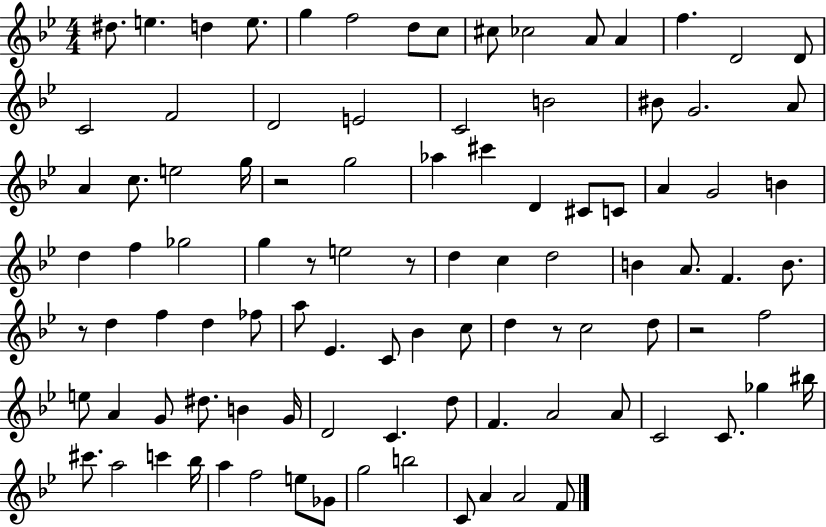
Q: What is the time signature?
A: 4/4